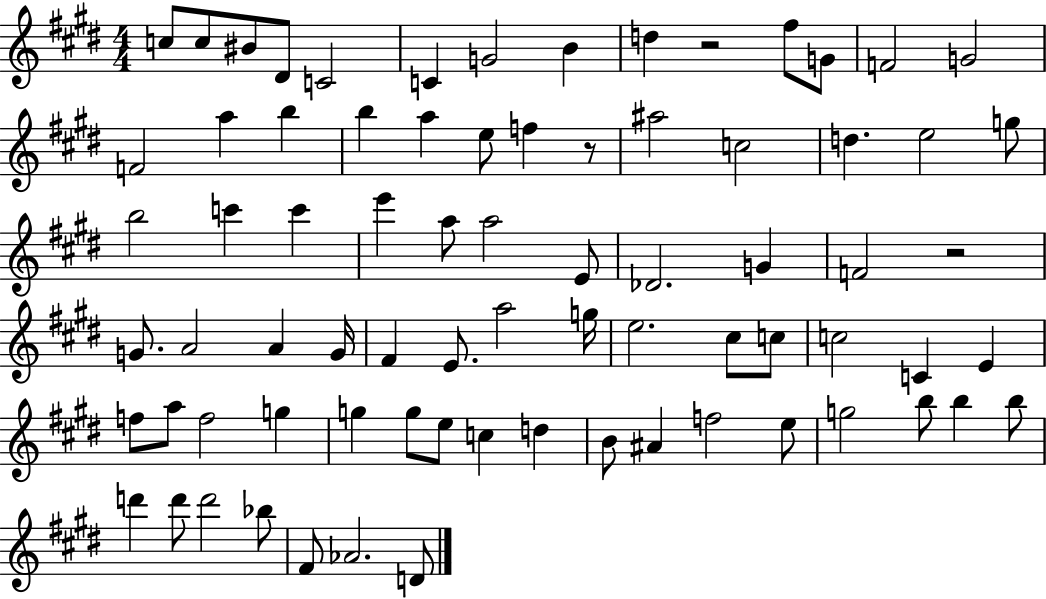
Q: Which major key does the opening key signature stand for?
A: E major